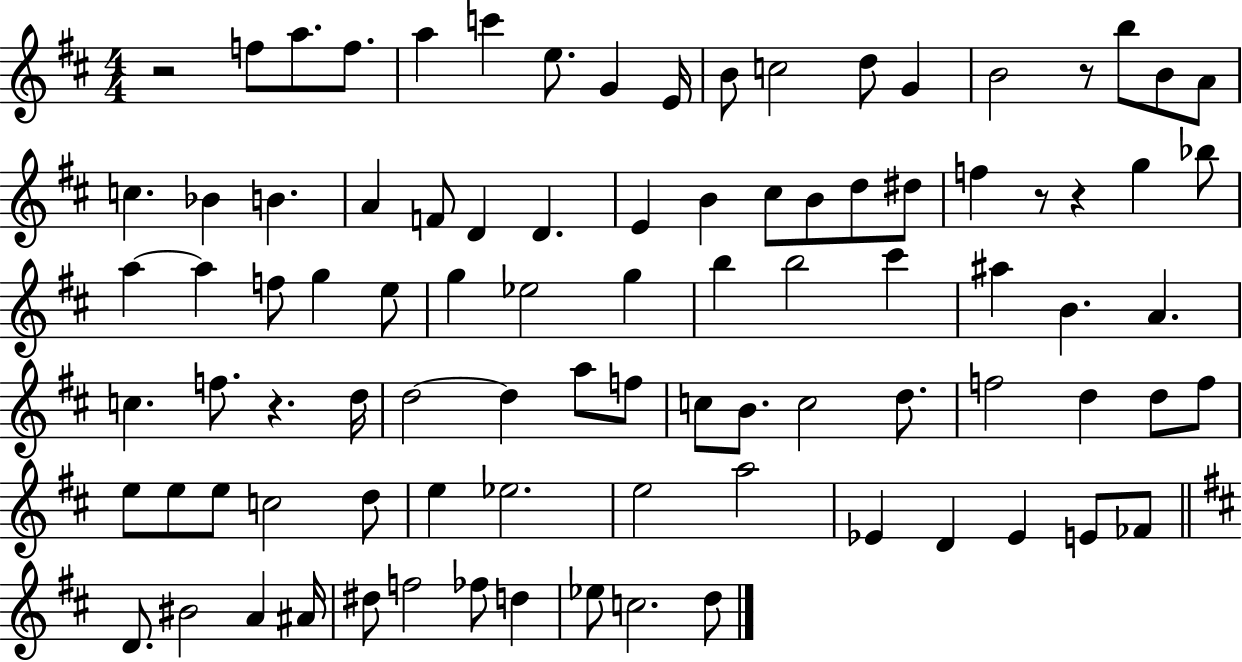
R/h F5/e A5/e. F5/e. A5/q C6/q E5/e. G4/q E4/s B4/e C5/h D5/e G4/q B4/h R/e B5/e B4/e A4/e C5/q. Bb4/q B4/q. A4/q F4/e D4/q D4/q. E4/q B4/q C#5/e B4/e D5/e D#5/e F5/q R/e R/q G5/q Bb5/e A5/q A5/q F5/e G5/q E5/e G5/q Eb5/h G5/q B5/q B5/h C#6/q A#5/q B4/q. A4/q. C5/q. F5/e. R/q. D5/s D5/h D5/q A5/e F5/e C5/e B4/e. C5/h D5/e. F5/h D5/q D5/e F5/e E5/e E5/e E5/e C5/h D5/e E5/q Eb5/h. E5/h A5/h Eb4/q D4/q Eb4/q E4/e Fb4/e D4/e. B#4/h A4/q A#4/s D#5/e F5/h Fb5/e D5/q Eb5/e C5/h. D5/e